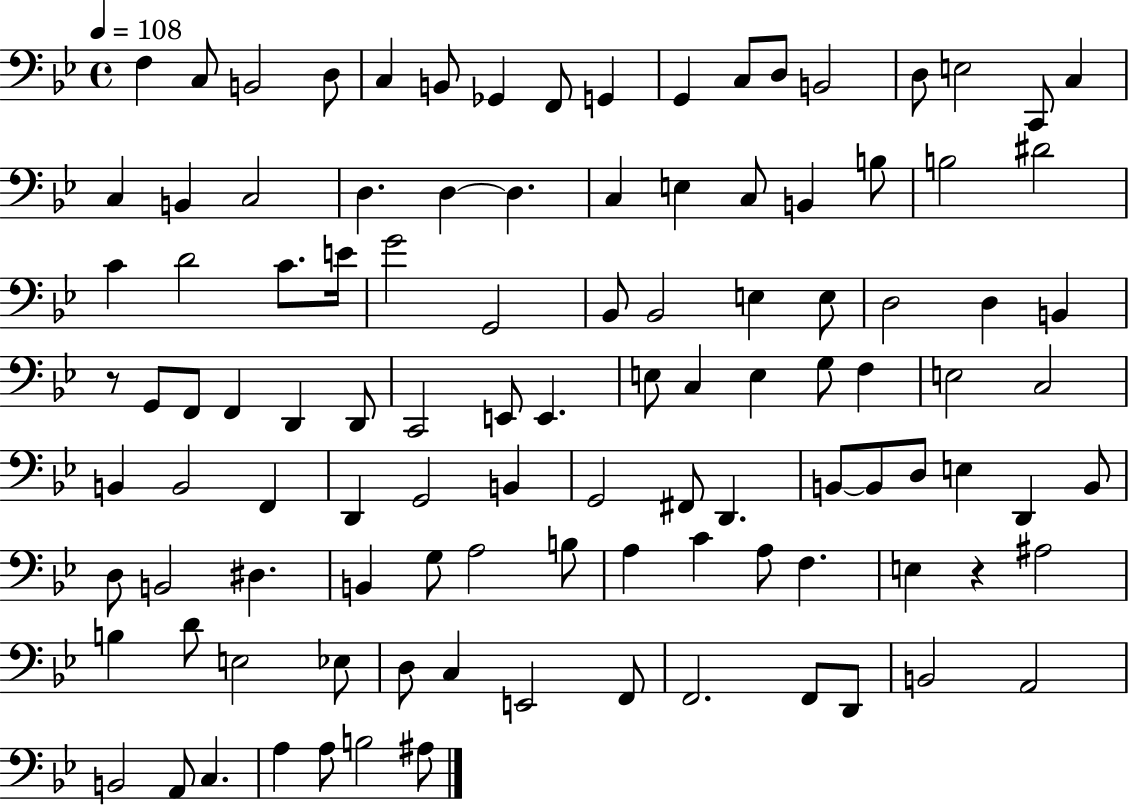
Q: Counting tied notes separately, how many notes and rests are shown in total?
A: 108